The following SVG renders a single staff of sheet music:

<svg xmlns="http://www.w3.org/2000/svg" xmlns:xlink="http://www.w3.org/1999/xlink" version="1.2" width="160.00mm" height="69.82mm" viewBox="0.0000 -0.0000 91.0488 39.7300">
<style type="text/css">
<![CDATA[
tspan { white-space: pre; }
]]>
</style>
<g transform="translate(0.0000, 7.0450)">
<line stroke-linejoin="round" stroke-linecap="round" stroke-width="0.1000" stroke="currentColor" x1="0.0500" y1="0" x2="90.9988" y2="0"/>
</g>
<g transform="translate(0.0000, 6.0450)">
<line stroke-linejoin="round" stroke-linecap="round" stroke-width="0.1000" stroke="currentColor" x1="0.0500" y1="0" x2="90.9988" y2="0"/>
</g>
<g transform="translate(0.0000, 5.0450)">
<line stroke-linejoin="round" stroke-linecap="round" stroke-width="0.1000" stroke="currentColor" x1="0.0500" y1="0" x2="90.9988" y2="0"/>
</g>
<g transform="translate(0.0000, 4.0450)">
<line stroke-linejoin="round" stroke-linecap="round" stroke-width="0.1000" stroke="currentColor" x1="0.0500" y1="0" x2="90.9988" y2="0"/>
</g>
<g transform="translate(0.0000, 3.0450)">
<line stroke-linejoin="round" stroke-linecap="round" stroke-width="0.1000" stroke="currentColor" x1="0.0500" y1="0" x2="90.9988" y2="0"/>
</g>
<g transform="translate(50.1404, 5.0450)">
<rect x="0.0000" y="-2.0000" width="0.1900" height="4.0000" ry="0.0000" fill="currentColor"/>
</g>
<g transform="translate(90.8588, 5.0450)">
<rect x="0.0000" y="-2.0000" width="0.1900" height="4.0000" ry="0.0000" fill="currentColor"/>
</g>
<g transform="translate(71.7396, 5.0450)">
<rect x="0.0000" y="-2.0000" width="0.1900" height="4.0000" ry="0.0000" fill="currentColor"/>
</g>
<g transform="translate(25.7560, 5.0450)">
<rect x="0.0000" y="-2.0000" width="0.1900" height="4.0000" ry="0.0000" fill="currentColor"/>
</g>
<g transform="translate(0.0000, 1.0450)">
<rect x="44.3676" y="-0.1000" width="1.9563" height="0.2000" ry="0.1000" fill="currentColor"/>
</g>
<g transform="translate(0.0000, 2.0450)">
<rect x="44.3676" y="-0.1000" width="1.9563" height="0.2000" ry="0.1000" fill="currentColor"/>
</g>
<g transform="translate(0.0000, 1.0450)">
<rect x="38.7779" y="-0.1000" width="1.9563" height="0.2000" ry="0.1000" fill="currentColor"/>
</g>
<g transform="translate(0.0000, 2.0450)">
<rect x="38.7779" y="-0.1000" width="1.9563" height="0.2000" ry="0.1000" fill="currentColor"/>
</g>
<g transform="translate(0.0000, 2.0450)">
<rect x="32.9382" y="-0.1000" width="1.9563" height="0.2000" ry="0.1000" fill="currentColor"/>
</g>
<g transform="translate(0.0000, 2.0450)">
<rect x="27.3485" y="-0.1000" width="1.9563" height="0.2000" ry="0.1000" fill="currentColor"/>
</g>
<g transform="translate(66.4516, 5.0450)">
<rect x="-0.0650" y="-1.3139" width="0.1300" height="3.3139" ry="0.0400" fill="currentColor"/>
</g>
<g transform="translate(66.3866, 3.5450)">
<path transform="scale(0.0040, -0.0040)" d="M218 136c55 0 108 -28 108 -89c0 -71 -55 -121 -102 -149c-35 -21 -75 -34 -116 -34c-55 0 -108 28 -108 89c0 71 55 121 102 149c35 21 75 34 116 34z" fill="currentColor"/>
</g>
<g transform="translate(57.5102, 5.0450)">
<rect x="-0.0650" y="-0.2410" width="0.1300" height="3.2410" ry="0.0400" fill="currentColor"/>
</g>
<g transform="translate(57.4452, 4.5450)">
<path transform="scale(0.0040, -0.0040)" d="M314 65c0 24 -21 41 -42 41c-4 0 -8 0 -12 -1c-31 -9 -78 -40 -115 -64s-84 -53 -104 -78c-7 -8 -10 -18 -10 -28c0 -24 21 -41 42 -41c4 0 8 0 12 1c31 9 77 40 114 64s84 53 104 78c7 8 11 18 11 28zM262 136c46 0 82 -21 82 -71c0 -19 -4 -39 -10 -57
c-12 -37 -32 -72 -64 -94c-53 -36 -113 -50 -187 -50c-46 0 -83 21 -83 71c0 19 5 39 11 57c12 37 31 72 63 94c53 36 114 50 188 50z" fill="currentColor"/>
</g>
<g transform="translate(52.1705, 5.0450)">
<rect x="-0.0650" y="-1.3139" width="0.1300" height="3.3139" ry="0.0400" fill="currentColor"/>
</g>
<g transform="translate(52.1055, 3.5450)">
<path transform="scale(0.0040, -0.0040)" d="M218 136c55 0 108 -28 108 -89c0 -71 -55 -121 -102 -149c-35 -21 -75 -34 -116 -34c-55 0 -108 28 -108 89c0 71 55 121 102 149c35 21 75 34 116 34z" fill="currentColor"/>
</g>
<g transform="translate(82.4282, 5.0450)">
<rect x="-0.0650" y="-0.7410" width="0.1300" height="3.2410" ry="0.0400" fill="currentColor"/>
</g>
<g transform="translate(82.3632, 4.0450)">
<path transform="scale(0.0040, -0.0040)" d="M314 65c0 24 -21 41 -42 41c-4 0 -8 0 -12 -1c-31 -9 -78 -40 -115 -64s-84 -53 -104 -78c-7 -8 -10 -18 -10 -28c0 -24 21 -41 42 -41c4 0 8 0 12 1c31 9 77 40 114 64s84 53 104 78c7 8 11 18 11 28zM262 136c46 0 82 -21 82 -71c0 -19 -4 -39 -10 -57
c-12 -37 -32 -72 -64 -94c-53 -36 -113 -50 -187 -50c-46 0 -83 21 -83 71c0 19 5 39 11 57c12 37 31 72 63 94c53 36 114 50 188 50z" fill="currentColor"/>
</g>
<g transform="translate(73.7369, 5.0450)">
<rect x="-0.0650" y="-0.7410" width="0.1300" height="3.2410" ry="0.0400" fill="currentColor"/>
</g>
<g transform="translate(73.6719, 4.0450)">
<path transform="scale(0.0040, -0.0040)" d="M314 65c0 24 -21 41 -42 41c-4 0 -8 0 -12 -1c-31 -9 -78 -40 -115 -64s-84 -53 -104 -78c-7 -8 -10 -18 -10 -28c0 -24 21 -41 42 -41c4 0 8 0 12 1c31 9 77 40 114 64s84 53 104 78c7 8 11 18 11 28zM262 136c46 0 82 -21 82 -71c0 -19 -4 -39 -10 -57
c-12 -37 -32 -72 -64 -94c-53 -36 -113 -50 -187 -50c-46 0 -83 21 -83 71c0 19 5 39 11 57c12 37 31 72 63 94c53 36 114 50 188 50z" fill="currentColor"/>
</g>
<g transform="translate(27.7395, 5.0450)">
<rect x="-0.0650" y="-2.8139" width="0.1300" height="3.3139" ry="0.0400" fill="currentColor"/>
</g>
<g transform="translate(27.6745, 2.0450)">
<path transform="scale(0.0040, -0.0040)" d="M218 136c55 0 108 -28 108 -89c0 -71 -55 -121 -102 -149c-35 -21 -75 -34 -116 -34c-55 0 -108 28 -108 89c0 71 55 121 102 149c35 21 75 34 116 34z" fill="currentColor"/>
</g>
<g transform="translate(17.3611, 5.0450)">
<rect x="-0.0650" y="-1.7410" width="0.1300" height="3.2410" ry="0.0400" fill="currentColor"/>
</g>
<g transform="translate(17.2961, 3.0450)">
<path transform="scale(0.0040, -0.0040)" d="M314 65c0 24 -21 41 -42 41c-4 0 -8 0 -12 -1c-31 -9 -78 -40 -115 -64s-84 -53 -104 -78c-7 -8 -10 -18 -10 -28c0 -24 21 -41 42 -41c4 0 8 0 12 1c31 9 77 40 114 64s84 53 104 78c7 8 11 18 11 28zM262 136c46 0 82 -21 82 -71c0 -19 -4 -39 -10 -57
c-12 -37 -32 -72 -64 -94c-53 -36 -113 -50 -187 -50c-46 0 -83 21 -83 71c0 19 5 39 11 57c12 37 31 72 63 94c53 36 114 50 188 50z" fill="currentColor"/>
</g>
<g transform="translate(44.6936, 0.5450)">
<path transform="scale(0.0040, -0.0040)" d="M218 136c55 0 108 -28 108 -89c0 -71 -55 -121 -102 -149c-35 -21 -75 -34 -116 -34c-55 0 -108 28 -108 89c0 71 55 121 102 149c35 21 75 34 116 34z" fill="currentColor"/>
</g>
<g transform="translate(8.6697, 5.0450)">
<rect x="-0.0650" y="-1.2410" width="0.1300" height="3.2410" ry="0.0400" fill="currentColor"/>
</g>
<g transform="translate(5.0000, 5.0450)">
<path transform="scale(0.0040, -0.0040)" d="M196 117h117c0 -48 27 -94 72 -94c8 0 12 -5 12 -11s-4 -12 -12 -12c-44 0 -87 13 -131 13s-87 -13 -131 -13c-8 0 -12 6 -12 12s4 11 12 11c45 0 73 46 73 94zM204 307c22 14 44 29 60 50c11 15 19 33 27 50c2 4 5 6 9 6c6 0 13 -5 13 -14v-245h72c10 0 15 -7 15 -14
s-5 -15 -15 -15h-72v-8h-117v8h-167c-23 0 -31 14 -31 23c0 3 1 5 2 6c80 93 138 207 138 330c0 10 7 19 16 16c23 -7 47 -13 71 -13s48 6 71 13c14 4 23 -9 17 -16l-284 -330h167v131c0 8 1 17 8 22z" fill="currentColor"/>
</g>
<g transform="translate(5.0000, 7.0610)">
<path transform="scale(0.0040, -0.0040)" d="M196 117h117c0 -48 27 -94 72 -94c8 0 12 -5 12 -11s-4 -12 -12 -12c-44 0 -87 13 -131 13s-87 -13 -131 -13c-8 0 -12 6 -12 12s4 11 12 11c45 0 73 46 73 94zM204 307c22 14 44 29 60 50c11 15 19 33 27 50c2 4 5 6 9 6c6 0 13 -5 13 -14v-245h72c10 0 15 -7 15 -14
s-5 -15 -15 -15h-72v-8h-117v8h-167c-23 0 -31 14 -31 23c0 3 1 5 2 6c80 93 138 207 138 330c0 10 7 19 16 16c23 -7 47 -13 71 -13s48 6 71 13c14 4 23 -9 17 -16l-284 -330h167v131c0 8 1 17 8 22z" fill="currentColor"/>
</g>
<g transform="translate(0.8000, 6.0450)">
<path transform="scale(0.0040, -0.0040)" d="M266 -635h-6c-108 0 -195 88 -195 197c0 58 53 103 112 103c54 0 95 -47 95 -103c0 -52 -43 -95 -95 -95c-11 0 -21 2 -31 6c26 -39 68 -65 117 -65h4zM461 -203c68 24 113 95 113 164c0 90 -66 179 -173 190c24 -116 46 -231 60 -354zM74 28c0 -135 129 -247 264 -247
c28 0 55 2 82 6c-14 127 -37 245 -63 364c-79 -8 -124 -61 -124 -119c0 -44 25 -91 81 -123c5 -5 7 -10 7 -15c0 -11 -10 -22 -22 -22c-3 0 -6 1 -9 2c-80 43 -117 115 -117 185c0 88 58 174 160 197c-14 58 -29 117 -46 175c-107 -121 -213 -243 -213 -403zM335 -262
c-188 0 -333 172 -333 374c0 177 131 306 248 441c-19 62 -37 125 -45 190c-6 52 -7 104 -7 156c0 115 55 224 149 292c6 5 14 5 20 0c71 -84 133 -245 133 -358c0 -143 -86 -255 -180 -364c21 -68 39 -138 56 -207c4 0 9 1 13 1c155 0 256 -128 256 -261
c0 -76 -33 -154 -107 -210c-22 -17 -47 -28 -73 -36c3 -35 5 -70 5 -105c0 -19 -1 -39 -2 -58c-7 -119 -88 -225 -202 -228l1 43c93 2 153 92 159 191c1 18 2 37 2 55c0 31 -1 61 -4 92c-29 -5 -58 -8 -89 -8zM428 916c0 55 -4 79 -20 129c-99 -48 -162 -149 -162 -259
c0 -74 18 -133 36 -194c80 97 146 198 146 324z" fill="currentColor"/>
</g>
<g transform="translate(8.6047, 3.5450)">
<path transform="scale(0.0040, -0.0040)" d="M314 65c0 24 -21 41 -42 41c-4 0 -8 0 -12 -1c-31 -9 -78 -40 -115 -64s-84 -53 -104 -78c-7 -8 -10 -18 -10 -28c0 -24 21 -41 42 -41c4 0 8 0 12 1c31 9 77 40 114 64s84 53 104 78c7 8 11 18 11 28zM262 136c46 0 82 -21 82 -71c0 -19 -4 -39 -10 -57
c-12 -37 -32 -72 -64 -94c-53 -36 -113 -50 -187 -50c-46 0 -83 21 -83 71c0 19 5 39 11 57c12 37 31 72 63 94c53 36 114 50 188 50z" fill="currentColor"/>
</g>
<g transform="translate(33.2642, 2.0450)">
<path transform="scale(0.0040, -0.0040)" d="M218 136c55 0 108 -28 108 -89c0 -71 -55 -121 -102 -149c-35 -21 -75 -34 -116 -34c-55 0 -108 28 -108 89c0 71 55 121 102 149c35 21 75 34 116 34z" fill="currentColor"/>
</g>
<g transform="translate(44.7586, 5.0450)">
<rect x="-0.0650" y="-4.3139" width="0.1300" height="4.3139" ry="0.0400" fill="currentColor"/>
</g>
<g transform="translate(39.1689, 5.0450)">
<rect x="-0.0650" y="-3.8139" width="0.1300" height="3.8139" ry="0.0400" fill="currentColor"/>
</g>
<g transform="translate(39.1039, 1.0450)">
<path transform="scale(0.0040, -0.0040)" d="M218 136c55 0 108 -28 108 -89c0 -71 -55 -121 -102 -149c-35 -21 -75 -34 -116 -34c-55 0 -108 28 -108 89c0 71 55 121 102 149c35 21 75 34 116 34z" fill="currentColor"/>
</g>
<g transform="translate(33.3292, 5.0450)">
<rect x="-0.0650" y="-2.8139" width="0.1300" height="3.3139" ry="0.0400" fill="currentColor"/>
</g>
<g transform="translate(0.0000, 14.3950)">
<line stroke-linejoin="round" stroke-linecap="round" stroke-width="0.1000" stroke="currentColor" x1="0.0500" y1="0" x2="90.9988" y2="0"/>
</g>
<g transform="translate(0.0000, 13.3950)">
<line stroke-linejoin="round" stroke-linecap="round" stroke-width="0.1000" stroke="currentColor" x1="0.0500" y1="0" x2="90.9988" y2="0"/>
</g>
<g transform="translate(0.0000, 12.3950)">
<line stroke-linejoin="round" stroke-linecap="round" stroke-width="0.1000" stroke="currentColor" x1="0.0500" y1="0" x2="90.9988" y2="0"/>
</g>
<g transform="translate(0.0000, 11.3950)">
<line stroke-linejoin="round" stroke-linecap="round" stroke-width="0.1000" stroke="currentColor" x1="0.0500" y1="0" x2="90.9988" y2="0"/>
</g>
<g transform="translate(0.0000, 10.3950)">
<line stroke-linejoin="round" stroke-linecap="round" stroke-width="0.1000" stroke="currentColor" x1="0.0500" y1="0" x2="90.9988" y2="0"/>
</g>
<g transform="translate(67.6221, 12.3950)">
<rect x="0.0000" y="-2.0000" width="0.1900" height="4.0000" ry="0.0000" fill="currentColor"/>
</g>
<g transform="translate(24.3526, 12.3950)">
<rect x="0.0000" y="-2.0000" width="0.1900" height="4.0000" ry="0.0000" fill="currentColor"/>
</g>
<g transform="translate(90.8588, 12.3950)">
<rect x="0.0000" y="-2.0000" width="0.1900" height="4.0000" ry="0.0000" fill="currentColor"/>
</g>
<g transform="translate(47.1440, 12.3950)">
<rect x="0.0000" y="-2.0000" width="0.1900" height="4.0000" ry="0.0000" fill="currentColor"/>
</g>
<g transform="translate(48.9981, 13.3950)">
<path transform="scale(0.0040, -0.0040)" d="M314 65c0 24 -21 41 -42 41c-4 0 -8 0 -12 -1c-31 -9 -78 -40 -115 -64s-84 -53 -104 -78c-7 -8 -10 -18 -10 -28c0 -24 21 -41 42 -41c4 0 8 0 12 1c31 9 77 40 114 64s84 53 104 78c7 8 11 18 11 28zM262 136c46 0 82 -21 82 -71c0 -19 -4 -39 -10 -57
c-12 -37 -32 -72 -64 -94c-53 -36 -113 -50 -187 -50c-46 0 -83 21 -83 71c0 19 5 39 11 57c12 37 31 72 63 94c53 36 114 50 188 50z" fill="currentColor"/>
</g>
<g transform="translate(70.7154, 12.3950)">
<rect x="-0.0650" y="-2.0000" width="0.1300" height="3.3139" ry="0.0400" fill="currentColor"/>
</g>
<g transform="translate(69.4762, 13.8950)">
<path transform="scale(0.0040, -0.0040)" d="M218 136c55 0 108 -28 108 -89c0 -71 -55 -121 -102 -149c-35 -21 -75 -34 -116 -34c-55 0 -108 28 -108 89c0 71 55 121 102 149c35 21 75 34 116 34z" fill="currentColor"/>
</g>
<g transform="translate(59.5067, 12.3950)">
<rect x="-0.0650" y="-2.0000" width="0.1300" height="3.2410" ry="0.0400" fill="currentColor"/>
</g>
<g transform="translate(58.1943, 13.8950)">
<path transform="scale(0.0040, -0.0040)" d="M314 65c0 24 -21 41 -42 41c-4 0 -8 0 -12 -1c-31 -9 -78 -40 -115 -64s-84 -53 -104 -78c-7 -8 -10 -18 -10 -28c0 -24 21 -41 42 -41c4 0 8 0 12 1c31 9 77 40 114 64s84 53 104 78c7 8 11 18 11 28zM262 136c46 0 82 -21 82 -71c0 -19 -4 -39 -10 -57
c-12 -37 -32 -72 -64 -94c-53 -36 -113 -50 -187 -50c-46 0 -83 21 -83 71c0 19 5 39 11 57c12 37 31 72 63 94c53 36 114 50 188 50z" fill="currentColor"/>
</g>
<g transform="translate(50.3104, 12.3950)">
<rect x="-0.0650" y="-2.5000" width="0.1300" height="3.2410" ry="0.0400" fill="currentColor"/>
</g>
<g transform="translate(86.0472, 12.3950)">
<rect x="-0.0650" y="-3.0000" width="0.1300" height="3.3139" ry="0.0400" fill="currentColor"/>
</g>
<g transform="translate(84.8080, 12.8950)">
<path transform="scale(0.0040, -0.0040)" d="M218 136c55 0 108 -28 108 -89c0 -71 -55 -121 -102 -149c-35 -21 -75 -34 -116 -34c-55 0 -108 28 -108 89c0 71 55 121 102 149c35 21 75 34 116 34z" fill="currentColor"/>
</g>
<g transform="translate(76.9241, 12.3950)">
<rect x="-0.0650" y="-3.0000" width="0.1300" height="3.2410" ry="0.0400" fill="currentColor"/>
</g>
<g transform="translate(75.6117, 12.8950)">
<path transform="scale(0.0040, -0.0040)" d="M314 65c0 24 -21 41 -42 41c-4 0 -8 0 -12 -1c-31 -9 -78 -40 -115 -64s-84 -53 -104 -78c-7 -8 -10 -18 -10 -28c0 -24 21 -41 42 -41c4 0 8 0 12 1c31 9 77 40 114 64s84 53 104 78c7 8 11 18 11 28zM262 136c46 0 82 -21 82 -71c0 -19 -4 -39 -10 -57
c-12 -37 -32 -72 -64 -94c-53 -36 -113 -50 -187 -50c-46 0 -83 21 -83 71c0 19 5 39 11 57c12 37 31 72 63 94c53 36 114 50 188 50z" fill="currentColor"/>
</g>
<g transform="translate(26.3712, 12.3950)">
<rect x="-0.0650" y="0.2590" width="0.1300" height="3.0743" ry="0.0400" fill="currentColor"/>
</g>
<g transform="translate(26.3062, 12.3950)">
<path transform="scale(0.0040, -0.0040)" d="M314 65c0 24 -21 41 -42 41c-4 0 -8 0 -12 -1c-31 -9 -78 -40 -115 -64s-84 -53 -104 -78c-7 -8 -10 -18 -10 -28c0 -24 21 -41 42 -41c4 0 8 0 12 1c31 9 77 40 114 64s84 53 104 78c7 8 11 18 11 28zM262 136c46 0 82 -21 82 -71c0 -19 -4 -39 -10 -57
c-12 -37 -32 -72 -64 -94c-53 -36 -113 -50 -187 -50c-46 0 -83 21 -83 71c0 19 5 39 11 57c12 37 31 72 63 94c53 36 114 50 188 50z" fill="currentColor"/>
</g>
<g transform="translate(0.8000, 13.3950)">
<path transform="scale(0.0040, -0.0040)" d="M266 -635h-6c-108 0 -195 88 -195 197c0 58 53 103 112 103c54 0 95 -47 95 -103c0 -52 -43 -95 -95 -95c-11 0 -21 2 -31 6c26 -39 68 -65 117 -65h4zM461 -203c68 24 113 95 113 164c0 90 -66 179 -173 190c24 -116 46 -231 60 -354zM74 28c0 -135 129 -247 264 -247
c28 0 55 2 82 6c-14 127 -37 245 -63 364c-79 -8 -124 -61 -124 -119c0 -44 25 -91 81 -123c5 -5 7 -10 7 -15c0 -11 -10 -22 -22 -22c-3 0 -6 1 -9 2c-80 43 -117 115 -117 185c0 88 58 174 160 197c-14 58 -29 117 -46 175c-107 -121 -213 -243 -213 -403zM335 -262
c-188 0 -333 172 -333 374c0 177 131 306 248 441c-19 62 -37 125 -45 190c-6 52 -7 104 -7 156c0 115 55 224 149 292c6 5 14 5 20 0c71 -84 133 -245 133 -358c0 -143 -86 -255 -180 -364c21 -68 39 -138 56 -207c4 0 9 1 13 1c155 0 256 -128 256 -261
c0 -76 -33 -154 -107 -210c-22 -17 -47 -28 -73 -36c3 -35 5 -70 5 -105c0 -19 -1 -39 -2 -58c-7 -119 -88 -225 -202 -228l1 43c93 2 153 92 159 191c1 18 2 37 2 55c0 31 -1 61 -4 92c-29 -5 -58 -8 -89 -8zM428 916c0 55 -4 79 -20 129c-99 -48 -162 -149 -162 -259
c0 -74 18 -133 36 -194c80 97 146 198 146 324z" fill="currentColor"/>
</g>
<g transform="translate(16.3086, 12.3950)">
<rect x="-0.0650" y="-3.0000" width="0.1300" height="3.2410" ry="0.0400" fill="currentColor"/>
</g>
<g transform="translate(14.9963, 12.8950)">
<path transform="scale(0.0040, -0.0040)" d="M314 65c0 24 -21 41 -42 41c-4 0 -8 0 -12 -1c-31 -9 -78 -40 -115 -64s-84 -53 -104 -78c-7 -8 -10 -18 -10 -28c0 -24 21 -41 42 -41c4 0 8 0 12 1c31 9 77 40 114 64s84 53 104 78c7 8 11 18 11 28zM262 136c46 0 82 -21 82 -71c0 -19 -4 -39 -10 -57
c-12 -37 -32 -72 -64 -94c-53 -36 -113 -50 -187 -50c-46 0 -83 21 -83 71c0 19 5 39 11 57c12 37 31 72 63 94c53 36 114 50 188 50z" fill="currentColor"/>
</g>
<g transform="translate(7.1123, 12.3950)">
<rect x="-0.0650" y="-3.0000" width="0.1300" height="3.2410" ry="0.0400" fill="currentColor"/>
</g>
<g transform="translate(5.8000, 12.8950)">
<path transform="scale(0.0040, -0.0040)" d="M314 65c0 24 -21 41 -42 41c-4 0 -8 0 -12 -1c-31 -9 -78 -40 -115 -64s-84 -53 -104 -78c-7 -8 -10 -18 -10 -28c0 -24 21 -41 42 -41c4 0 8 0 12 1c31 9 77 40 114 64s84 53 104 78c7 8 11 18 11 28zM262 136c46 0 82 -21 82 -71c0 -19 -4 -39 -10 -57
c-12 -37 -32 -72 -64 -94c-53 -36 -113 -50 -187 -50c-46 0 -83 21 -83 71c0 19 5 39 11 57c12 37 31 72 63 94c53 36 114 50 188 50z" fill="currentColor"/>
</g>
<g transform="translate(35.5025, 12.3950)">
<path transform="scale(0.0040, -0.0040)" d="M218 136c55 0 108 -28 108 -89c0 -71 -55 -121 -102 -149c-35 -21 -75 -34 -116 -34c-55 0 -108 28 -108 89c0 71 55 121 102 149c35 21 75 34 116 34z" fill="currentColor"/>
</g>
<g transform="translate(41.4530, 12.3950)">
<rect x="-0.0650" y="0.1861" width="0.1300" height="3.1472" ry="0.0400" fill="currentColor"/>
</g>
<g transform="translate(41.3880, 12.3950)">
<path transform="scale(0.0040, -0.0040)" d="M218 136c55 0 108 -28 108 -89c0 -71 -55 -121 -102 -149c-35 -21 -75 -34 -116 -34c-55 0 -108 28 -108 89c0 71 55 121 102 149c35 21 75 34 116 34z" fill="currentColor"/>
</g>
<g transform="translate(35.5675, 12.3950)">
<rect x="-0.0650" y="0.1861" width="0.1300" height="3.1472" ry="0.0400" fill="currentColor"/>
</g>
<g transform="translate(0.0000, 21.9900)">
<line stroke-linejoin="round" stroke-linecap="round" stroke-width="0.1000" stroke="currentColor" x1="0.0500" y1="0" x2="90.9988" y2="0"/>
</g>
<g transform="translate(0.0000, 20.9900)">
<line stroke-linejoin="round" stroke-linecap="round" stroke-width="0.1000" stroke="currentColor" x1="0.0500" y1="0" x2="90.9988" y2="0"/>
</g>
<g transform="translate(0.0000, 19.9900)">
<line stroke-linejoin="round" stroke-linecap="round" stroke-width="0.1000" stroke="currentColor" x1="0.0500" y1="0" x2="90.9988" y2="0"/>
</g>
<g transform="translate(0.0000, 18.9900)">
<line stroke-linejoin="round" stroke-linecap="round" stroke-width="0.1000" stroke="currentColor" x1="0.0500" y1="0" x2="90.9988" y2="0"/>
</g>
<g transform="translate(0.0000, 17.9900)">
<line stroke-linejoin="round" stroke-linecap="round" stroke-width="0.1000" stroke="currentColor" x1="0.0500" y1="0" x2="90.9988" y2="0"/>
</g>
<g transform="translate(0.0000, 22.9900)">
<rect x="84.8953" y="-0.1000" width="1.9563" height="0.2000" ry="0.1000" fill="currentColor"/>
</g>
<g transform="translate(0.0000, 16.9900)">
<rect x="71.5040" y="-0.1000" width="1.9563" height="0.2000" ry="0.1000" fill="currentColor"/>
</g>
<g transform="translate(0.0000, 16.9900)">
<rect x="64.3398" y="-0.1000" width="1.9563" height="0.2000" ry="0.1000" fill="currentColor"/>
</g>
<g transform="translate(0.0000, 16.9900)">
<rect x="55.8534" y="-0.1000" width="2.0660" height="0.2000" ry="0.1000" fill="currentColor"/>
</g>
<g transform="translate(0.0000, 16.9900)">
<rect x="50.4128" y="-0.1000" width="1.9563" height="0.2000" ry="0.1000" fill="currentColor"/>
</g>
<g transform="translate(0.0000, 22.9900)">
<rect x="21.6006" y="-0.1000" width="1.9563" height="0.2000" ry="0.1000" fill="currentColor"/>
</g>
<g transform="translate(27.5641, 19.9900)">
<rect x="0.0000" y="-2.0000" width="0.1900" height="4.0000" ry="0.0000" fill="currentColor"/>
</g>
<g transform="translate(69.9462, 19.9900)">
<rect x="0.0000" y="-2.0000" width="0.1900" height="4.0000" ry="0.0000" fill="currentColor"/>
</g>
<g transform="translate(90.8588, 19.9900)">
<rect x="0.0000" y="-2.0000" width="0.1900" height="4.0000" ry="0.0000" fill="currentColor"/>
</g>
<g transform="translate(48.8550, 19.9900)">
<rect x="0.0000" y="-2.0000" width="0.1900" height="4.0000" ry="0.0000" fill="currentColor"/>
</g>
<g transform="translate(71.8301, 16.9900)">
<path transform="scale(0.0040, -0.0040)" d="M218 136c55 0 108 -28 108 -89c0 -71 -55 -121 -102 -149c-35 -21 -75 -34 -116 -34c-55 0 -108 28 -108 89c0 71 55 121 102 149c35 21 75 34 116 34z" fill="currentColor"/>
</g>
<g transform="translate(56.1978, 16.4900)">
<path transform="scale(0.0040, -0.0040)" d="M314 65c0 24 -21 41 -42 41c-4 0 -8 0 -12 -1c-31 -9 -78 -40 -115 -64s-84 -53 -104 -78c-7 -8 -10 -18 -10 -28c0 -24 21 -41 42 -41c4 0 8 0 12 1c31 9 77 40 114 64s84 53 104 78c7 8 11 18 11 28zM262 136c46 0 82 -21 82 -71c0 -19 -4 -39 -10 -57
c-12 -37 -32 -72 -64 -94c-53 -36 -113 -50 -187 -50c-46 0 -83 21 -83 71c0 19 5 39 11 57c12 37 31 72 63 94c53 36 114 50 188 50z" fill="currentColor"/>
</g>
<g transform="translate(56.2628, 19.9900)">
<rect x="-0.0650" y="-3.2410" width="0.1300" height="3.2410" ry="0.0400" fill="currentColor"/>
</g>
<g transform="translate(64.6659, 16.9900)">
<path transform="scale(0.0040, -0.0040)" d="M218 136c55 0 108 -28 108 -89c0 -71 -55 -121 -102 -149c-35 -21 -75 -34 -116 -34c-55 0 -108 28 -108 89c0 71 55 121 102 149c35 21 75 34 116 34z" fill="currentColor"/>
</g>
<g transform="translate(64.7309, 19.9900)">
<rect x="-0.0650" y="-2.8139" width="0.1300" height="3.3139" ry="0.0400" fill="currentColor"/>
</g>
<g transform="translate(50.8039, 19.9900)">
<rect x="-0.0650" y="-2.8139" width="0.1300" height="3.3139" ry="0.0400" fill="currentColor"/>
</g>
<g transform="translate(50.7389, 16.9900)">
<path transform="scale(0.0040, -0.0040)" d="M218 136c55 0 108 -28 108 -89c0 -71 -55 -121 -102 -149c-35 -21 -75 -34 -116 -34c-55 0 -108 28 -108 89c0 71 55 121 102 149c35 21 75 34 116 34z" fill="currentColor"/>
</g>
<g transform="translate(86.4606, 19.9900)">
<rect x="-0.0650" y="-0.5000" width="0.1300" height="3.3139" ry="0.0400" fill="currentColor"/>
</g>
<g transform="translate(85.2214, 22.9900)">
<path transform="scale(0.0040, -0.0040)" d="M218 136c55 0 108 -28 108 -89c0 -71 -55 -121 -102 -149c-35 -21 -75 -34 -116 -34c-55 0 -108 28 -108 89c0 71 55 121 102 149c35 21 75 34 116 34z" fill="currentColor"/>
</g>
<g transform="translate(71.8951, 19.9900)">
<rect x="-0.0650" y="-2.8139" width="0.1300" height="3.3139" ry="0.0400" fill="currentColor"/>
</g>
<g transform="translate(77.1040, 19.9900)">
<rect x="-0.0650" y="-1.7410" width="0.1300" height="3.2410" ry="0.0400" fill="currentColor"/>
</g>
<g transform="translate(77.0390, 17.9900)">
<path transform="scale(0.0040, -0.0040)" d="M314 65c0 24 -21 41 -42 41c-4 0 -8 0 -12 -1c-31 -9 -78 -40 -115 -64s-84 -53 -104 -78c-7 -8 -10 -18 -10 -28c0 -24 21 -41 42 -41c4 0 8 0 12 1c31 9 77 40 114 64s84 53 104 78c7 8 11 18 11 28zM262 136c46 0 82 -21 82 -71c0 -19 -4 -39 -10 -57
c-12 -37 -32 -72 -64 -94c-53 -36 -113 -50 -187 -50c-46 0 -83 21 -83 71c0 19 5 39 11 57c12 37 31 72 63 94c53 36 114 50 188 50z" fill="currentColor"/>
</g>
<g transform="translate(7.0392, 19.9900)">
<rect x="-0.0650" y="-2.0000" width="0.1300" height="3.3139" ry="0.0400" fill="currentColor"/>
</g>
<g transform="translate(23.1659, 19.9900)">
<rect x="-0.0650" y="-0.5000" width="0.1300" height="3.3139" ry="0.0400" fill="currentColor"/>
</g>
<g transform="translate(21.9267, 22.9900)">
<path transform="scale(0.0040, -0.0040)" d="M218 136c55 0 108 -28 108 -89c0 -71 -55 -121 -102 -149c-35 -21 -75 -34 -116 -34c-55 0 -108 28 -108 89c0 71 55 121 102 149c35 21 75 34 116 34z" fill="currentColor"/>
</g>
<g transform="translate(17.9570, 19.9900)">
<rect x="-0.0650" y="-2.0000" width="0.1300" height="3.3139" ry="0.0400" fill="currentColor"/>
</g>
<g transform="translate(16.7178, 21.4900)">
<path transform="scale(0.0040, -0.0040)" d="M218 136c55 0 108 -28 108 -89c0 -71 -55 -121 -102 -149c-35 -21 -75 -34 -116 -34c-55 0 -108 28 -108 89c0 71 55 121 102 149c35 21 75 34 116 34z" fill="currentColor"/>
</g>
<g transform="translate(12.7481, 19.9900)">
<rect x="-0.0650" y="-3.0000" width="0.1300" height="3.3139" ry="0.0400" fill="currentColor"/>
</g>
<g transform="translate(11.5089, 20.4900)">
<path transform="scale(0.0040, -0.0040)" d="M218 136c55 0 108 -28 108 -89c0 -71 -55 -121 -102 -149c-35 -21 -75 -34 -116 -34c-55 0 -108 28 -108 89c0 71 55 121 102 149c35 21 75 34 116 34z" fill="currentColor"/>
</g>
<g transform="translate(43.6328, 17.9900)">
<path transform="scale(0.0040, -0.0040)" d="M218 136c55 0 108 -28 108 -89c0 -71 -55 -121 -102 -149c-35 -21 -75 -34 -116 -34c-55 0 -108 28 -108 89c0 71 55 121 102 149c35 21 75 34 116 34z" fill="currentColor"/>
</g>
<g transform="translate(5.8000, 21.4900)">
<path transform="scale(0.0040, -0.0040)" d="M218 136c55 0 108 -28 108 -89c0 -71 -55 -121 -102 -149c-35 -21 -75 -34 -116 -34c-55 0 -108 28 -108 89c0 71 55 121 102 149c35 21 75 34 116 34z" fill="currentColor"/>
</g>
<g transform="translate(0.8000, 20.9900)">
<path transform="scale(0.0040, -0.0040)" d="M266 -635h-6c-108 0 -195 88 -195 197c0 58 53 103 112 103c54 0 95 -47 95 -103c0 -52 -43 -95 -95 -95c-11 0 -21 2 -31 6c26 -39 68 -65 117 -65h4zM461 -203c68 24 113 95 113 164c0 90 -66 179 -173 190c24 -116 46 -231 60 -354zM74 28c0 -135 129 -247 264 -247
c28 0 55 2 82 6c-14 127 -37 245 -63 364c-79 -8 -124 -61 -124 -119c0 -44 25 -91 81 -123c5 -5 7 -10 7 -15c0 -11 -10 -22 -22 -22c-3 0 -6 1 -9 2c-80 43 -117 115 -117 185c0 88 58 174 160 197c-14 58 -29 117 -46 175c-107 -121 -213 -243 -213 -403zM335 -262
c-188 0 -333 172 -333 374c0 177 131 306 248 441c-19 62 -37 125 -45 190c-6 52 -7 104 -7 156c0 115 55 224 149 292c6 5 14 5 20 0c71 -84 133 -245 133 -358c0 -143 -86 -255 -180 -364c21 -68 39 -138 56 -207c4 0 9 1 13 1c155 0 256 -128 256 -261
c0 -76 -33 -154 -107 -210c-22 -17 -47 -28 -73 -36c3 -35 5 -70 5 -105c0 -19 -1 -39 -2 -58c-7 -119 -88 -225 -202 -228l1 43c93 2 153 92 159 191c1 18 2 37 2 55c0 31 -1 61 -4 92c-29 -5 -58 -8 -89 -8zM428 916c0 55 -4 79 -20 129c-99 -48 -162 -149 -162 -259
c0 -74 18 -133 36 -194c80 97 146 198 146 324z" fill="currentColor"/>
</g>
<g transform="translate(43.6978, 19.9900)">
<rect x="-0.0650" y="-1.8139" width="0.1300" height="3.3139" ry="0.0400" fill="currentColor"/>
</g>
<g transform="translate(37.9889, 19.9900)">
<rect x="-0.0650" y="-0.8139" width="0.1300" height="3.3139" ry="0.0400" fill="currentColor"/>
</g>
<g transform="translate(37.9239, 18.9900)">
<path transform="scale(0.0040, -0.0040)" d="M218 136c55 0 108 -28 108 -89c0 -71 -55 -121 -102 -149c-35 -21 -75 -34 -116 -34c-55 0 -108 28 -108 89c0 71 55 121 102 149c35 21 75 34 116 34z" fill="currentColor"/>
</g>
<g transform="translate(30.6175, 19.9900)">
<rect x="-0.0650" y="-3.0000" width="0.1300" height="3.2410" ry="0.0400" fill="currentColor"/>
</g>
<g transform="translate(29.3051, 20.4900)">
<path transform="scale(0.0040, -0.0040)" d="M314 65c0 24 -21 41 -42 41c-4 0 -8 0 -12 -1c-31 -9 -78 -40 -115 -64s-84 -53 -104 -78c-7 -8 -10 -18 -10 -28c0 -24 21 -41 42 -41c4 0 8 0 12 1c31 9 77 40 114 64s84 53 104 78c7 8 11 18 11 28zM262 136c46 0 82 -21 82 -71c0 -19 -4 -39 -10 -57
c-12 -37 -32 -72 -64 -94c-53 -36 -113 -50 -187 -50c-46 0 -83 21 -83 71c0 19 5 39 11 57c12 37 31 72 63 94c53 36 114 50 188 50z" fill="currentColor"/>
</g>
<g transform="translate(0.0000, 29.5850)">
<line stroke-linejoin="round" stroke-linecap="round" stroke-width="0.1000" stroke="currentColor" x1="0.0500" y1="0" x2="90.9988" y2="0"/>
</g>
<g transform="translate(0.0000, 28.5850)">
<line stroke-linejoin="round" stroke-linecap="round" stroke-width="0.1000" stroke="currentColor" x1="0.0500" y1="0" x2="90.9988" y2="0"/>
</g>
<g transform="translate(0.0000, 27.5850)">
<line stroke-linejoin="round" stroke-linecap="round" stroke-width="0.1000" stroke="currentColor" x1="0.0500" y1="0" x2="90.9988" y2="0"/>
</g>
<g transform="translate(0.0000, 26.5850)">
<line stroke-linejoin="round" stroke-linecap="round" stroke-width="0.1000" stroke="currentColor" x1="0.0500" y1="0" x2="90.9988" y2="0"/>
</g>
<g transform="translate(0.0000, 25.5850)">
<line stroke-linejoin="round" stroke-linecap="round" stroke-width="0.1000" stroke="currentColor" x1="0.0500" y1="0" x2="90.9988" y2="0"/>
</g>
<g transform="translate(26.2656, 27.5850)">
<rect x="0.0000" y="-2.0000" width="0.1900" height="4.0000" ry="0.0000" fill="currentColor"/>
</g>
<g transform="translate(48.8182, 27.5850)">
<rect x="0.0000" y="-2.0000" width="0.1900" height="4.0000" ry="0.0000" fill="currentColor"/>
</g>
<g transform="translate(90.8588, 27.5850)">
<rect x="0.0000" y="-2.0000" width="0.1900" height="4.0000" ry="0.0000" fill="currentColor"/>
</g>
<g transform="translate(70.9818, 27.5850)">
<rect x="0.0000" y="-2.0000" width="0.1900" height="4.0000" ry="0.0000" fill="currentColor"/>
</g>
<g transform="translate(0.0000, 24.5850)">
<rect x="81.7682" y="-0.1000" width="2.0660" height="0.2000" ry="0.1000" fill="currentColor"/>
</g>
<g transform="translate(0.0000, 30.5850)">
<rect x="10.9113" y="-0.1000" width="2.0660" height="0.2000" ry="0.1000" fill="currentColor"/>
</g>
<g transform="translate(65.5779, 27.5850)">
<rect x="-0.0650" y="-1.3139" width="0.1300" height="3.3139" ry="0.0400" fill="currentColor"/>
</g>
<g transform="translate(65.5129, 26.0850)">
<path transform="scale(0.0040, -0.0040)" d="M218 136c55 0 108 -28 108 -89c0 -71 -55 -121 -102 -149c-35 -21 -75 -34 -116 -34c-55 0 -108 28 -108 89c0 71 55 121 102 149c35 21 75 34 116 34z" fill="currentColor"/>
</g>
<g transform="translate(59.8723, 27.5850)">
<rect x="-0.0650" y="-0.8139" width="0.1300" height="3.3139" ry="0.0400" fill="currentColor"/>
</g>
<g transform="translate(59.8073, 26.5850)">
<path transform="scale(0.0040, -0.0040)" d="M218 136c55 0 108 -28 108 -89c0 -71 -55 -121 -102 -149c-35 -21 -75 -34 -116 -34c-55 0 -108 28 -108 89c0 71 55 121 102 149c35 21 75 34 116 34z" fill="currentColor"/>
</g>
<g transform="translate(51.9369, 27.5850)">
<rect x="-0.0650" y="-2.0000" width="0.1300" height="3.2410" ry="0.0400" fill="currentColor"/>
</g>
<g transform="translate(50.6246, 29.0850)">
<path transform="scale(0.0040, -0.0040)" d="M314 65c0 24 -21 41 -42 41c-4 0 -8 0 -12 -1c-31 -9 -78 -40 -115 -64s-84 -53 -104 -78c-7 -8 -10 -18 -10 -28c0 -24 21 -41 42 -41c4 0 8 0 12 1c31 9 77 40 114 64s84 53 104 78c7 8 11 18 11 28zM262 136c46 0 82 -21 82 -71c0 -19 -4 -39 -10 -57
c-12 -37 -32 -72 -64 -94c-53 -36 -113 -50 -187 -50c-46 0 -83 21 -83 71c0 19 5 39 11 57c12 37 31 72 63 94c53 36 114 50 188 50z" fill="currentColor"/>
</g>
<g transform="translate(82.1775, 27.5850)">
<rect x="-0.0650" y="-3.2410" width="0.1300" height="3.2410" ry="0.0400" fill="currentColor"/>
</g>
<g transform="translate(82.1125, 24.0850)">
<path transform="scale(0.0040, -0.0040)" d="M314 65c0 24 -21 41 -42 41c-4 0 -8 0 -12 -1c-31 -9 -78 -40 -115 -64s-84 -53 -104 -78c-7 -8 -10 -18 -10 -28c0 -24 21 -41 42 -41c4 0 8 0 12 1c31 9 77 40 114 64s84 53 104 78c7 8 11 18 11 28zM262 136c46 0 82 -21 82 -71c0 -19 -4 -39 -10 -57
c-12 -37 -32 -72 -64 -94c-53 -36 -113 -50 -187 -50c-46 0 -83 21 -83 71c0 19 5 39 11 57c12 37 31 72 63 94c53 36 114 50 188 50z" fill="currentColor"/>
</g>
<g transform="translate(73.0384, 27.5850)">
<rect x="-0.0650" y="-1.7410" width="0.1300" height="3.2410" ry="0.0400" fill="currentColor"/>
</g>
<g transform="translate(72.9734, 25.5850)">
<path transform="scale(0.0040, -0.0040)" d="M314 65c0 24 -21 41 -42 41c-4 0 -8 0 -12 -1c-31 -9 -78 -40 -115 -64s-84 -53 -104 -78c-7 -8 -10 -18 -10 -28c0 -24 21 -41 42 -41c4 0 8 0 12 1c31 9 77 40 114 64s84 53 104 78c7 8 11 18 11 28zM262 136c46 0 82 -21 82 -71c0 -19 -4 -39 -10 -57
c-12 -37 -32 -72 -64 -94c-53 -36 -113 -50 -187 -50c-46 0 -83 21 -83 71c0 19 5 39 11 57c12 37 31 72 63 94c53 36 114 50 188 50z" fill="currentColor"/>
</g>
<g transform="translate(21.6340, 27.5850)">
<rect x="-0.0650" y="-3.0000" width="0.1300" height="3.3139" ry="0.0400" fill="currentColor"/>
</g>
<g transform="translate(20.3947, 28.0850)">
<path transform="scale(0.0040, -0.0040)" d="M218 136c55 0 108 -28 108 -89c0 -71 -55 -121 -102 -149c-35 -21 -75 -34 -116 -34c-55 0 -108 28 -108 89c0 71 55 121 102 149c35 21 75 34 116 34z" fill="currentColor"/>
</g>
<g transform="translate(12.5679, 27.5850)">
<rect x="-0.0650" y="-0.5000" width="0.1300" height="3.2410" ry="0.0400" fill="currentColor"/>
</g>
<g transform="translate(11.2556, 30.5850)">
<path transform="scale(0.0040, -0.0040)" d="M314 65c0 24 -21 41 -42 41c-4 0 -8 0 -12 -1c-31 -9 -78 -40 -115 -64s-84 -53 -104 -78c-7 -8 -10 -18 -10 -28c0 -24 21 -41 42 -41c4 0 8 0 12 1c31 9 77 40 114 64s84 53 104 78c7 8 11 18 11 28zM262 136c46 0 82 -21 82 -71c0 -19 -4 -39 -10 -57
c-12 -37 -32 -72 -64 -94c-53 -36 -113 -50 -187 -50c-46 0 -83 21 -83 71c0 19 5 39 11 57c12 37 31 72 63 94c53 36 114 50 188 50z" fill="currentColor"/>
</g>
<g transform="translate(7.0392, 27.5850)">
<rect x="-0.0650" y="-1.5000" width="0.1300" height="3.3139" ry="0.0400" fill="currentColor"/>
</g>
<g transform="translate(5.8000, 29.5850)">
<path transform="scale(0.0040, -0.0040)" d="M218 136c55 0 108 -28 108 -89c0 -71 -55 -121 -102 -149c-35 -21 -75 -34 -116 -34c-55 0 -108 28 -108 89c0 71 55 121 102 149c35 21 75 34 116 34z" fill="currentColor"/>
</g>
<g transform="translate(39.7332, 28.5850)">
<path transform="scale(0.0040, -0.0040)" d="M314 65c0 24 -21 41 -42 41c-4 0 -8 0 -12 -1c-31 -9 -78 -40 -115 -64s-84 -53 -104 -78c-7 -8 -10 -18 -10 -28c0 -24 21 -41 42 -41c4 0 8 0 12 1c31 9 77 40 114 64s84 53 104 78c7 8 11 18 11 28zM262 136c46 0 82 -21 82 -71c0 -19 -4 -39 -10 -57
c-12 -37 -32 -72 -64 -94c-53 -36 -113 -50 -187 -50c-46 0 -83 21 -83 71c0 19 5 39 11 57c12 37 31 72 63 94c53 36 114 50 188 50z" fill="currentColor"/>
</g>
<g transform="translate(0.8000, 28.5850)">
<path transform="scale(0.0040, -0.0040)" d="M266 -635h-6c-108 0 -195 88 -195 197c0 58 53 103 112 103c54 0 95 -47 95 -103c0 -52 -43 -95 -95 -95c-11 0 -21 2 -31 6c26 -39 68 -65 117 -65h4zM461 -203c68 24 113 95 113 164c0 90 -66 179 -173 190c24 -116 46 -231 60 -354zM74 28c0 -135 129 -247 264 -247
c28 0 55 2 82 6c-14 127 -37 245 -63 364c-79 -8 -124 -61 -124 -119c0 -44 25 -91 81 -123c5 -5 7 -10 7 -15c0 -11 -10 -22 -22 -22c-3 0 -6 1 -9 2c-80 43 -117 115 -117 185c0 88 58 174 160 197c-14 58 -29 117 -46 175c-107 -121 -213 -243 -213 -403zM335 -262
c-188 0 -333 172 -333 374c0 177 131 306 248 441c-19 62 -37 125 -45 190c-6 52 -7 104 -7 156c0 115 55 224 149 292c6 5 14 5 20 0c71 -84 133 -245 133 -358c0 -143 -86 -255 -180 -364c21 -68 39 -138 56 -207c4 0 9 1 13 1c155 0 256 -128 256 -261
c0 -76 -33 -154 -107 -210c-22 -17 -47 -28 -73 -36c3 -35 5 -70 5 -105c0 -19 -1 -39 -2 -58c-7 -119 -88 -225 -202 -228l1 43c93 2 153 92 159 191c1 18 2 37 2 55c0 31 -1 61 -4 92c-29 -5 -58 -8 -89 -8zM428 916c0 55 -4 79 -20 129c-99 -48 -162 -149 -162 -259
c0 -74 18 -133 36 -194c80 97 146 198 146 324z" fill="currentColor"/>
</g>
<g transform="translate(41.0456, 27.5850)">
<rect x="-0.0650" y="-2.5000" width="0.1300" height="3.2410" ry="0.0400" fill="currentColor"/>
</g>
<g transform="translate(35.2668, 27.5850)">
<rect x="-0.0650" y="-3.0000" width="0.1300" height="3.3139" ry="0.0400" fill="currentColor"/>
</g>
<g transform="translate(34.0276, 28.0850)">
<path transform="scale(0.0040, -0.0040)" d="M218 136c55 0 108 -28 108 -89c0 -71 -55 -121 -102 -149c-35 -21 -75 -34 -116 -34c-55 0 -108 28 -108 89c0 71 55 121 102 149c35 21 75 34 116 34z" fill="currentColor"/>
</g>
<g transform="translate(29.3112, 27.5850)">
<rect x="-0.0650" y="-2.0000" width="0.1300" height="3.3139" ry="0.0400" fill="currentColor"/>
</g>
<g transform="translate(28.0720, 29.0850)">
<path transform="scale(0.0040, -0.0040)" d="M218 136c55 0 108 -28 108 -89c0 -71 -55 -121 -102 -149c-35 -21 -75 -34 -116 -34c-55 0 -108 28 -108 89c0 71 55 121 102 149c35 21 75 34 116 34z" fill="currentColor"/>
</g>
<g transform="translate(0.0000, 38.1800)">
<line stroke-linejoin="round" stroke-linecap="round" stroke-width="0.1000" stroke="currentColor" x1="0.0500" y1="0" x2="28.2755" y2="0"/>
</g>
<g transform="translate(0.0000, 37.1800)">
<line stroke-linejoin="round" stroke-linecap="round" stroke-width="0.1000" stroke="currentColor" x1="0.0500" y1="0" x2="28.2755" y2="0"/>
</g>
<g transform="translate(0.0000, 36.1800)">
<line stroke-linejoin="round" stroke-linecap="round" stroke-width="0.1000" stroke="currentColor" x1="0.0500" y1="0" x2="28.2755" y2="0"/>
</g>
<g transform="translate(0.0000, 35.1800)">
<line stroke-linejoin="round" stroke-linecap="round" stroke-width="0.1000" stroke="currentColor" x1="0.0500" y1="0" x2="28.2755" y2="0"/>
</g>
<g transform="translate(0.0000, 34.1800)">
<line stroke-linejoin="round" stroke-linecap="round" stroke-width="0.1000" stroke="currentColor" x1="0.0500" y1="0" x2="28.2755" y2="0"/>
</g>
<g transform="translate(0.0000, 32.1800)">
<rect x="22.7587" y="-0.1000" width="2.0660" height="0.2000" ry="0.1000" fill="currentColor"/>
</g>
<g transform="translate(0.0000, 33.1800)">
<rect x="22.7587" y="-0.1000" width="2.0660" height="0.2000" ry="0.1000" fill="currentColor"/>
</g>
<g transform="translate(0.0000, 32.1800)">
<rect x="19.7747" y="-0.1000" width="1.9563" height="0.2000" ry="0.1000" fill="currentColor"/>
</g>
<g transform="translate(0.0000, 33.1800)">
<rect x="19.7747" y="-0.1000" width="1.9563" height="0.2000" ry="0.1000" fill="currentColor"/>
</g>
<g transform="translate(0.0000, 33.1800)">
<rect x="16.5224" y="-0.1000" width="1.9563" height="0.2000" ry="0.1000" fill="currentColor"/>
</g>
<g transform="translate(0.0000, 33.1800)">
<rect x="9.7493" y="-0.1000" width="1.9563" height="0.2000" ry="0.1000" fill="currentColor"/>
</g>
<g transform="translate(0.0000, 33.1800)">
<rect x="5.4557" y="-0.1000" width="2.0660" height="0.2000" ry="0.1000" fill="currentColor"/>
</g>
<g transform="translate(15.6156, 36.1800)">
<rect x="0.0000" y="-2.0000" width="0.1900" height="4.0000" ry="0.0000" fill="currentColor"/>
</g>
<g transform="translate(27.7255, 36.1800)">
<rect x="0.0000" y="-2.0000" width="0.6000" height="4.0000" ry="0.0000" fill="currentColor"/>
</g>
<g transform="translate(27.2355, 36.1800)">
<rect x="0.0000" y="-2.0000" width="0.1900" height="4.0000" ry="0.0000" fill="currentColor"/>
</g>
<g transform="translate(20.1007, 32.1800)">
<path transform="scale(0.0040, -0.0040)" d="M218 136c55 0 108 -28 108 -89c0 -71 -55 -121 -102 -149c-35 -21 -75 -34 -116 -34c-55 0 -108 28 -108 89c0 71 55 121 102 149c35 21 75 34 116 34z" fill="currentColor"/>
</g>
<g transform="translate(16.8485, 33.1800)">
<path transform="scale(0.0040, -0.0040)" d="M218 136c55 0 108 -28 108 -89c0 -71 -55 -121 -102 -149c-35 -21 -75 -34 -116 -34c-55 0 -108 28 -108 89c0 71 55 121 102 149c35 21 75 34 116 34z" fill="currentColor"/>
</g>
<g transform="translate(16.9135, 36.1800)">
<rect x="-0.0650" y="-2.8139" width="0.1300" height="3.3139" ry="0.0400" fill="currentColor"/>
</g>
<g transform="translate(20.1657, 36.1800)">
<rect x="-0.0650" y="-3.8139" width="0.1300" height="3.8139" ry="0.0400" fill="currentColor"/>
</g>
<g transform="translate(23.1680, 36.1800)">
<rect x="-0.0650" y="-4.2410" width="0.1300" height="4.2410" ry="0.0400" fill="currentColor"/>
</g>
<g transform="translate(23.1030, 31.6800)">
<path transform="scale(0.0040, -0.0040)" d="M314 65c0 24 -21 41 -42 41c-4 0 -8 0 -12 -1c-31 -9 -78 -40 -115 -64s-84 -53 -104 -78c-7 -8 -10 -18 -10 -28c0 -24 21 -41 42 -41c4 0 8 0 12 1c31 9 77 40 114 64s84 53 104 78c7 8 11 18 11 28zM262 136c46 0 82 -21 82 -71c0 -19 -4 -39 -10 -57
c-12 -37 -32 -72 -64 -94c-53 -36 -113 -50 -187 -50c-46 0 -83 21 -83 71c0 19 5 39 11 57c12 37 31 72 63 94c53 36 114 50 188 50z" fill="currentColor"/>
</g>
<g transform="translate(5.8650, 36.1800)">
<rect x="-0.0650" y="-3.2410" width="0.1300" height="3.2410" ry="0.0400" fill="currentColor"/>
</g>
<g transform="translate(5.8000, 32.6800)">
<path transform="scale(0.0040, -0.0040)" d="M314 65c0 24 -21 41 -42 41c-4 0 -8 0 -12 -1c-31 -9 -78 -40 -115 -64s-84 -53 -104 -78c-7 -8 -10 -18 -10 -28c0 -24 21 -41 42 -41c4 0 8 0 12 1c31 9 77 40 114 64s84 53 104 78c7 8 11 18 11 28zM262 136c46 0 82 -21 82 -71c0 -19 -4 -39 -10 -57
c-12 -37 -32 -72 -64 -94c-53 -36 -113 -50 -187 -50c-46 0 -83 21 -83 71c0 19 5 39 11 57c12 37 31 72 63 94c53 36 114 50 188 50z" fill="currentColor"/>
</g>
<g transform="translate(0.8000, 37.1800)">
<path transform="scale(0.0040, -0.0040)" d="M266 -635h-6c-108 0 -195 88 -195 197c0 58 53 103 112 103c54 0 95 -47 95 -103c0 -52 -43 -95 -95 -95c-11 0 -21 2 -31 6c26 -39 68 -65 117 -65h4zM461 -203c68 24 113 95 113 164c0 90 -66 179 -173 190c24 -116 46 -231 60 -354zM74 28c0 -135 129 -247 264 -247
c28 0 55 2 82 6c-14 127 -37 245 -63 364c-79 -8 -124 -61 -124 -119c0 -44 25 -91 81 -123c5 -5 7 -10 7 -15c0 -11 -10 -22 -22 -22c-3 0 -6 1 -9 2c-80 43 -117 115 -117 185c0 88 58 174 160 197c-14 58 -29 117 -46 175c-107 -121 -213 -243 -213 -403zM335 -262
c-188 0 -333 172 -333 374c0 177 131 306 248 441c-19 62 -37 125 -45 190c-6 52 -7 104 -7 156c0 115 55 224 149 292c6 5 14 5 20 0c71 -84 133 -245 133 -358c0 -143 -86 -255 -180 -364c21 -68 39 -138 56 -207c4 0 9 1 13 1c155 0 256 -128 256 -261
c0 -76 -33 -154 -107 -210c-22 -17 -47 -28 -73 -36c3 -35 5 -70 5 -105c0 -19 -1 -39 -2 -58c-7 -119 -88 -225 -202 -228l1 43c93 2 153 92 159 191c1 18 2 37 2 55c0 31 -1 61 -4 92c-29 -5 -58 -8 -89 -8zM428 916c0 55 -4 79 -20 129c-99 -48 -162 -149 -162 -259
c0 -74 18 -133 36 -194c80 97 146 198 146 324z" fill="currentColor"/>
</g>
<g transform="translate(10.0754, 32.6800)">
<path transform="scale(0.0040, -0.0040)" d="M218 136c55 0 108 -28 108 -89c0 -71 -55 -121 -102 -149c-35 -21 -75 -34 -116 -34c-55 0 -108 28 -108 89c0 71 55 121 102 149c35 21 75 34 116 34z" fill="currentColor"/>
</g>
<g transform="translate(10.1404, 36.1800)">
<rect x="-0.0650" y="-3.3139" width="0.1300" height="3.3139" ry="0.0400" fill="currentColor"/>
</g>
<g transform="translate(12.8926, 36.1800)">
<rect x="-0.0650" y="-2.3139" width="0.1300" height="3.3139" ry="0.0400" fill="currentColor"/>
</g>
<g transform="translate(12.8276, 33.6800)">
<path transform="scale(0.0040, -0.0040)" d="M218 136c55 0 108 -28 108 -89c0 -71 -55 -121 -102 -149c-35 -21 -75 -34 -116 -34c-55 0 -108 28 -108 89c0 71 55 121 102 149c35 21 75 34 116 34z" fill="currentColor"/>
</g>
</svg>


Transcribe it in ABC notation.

X:1
T:
M:4/4
L:1/8
K:C
e4 f4 | a2 a2 c'2 d'2 | e2 c4 e2 | d4 d4 |
A4 A4 | B4 B2 B2 | G4 F4 | F2 A4 A2 |
F2 A2 F2 C2 | A4 d2 f2 | a2 b4 a2 | a2 f4 C2 |
E2 C4 A2 | F2 A2 G4 | F4 d2 e2 | f4 b4 |
b4 b2 g2 | a2 c'2 d'4 |]